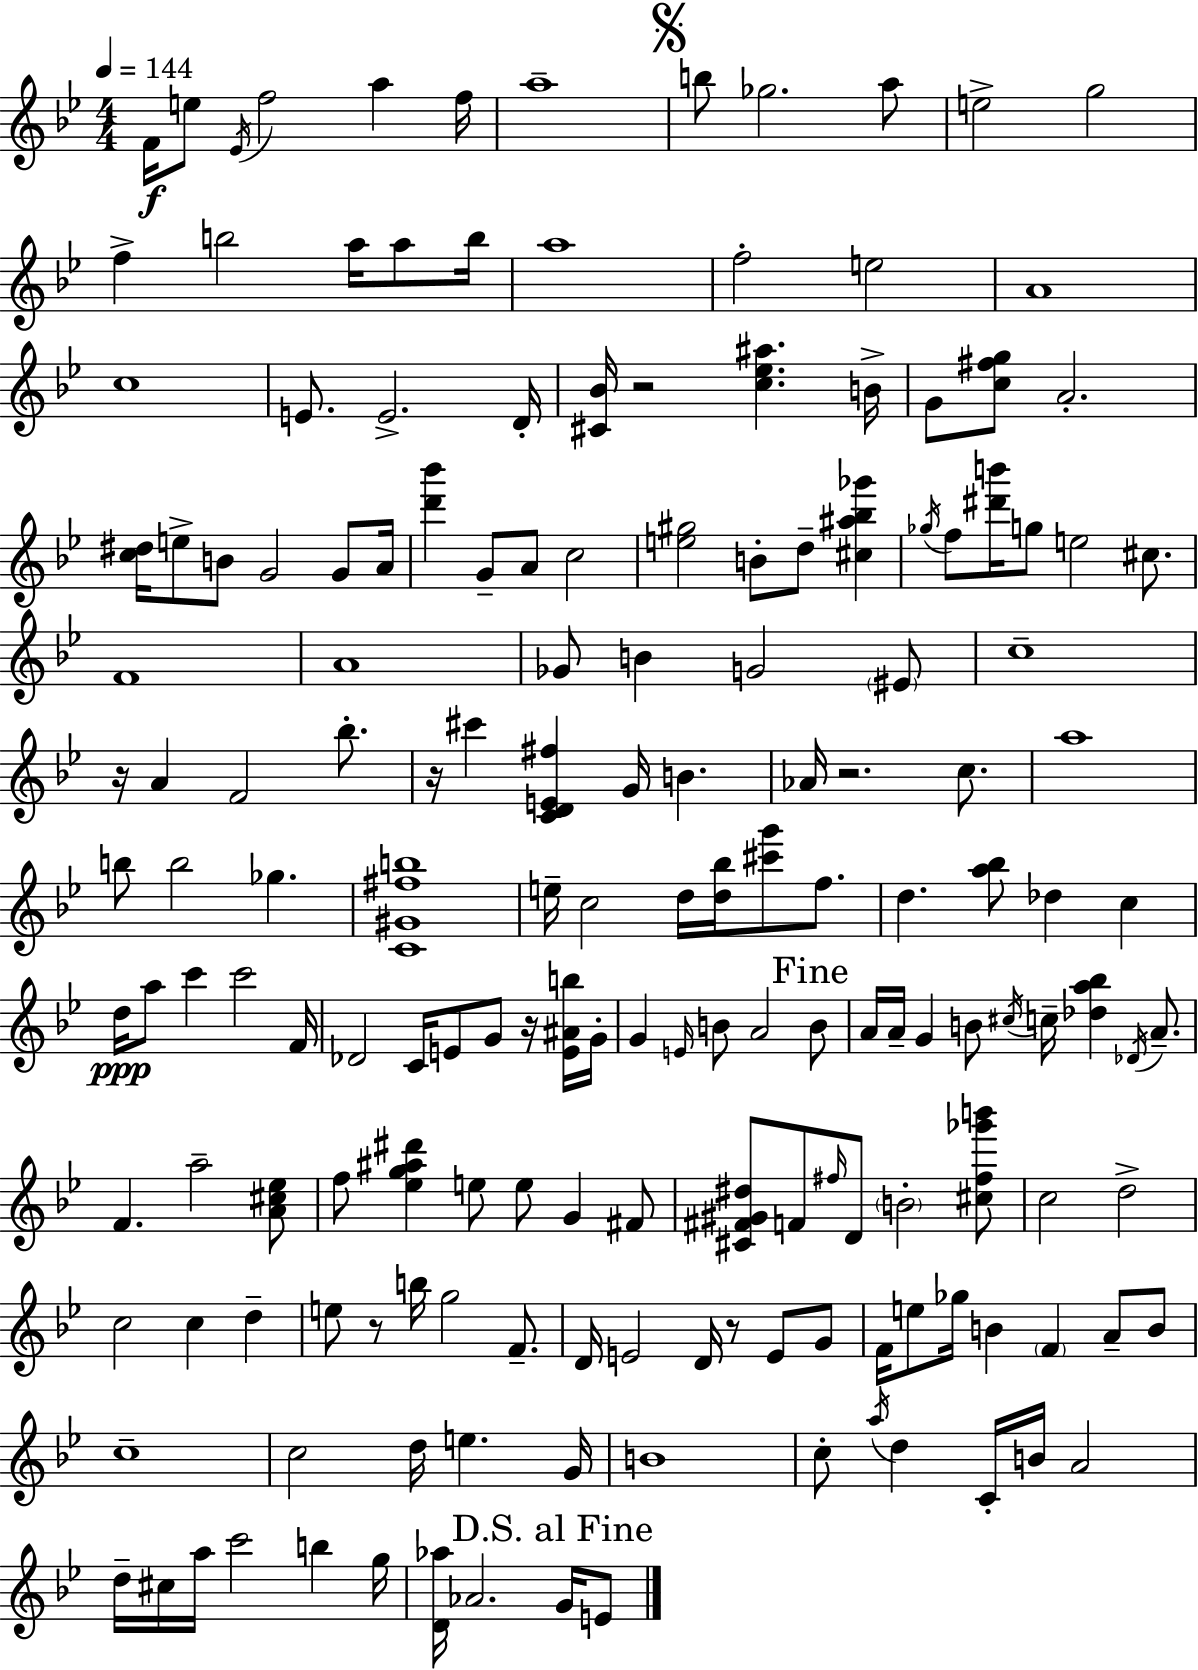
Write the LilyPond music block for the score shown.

{
  \clef treble
  \numericTimeSignature
  \time 4/4
  \key bes \major
  \tempo 4 = 144
  f'16\f e''8 \acciaccatura { ees'16 } f''2 a''4 f''16 | a''1-- | \mark \markup { \musicglyph "scripts.segno" } b''8 ges''2. a''8 | e''2-> g''2 | \break f''4-> b''2 a''16 a''8 b''16 | a''1 | f''2-. e''2 | a'1 | \break c''1 | e'8. e'2.-> d'16-. | <cis' bes'>16 r2 <c'' ees'' ais''>4. b'16-> | g'8 <c'' fis'' g''>8 a'2.-. | \break <c'' dis''>16 e''8-> b'8 g'2 g'8 a'16 | <d''' bes'''>4 g'8-- a'8 c''2 | <e'' gis''>2 b'8-. d''8-- <cis'' ais'' bes'' ges'''>4 | \acciaccatura { ges''16 } f''8 <dis''' b'''>16 g''8 e''2 cis''8. | \break f'1 | a'1 | ges'8 b'4 g'2 \parenthesize eis'8 | c''1-- | \break r16 a'4 f'2 bes''8.-. | r16 cis'''4 <c' d' e' fis''>4 g'16 b'4. | aes'16 r2. c''8. | a''1 | \break b''8 b''2 ges''4. | <c' gis' fis'' b''>1 | e''16-- c''2 d''16 <d'' bes''>16 <cis''' g'''>8 f''8. | d''4. <a'' bes''>8 des''4 c''4 | \break d''16\ppp a''8 c'''4 c'''2 f'16 | des'2 c'16 e'8 g'8 r16 <e' ais' b''>16 g'16-. | g'4 \grace { e'16 } b'8 a'2 b'8 | \once \override Score.RehearsalMark.break-visibility = #begin-of-line-invisible \once \override Score.RehearsalMark.self-alignment-X = #RIGHT \mark "Fine" a'16 a'16-- g'4 b'8 \acciaccatura { cis''16 } c''16-- <des'' a'' bes''>4 \acciaccatura { des'16 } a'8.-- | \break f'4. a''2-- <a' cis'' ees''>8 | f''8 <ees'' g'' ais'' dis'''>4 e''8 e''8 g'4 fis'8 | <cis' fis' gis' dis''>8 f'8 \grace { fis''16 } d'8 \parenthesize b'2-. <cis'' fis'' ges''' b'''>8 | c''2 d''2-> | \break c''2 c''4 d''4-- | e''8 r8 b''16 g''2 f'8.-- | d'16 e'2 d'16 r8 e'8 g'8 | f'16 e''8 ges''16 b'4 \parenthesize f'4 a'8-- b'8 | \break c''1-- | c''2 d''16 e''4. g'16 | b'1 | c''8-. \acciaccatura { a''16 } d''4 c'16-. b'16 a'2 | \break d''16-- cis''16 a''16 c'''2 b''4 g''16 | <d' aes''>16 aes'2. g'16 e'8 | \once \override Score.RehearsalMark.break-visibility = #begin-of-line-invisible \once \override Score.RehearsalMark.self-alignment-X = #RIGHT \mark "D.S. al Fine" \bar "|."
}